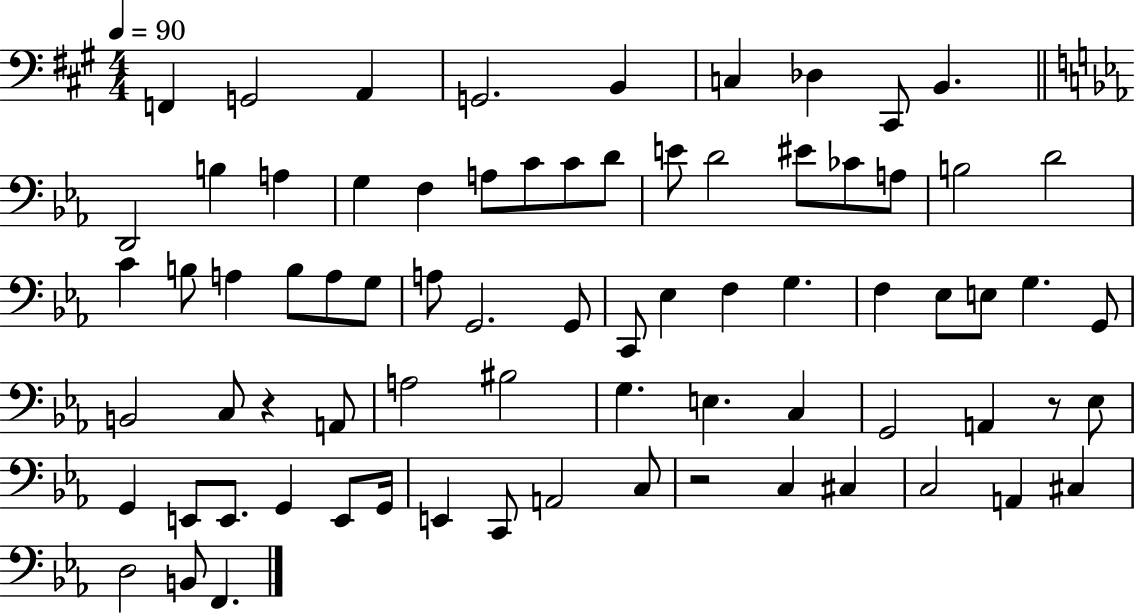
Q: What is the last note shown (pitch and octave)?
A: F2